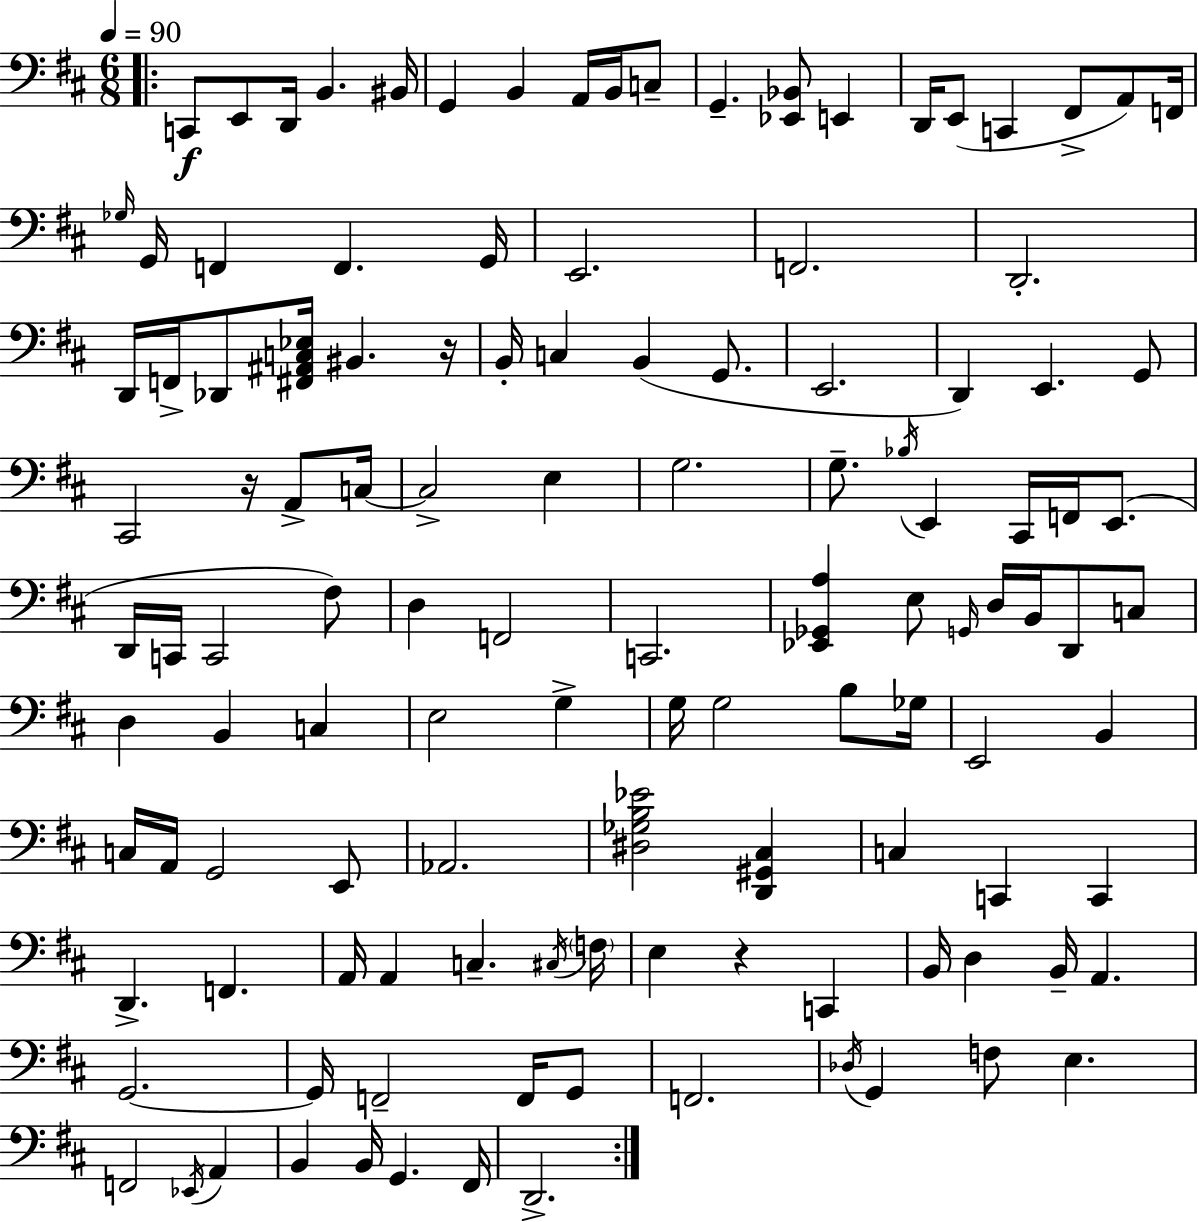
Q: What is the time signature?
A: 6/8